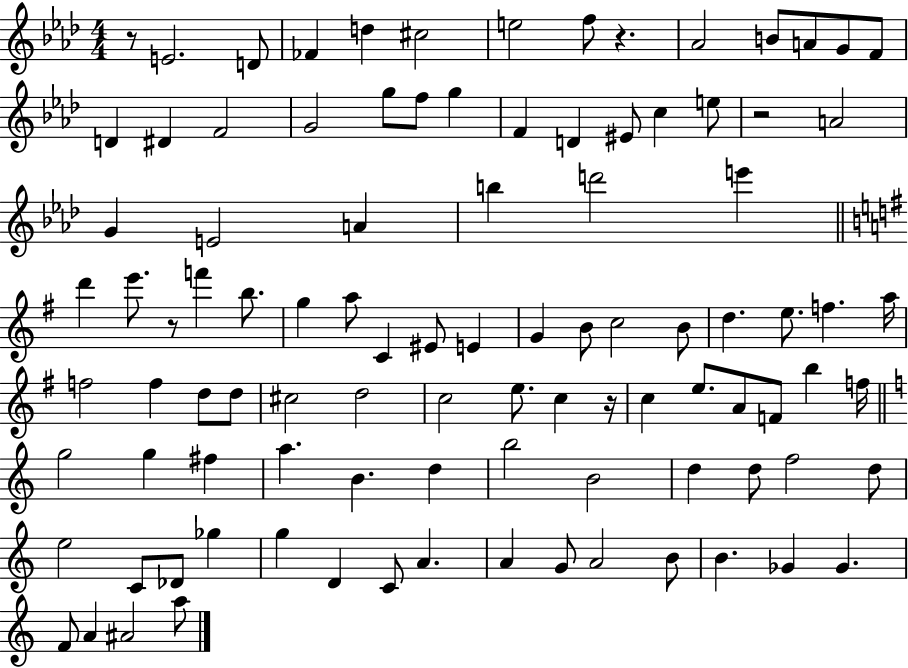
X:1
T:
M:4/4
L:1/8
K:Ab
z =E6 =D | _F2 =d2 ^c4 | =e4 f z3 | A4 =B =A G F |
=D2 ^D2 F4 | G4 g f g2 | F2 =D2 ^E c2 =e | z4 =A4 |
G2 =E4 =A2 | =b2 =d'4 =e'2 ||
K:G
d'2 e'3/2 z =f'2 b3/2 | g2 a C2 ^E =E2 | G2 B c4 B | d3 e3/2 =f3 a/2 |
=f4 =f2 d d | ^c4 d4 | c4 e3/2 c2 z/2 | c2 e3/2 A =F b2 =f/2 ||
K:C
g4 g2 ^f2 | a3 B3 d2 | b4 B4 | d2 d f4 d |
e4 C _D _g2 | g2 D2 C A3 | A2 G A4 B | B3 _G2 _G3 |
F A2 ^A4 =a |]